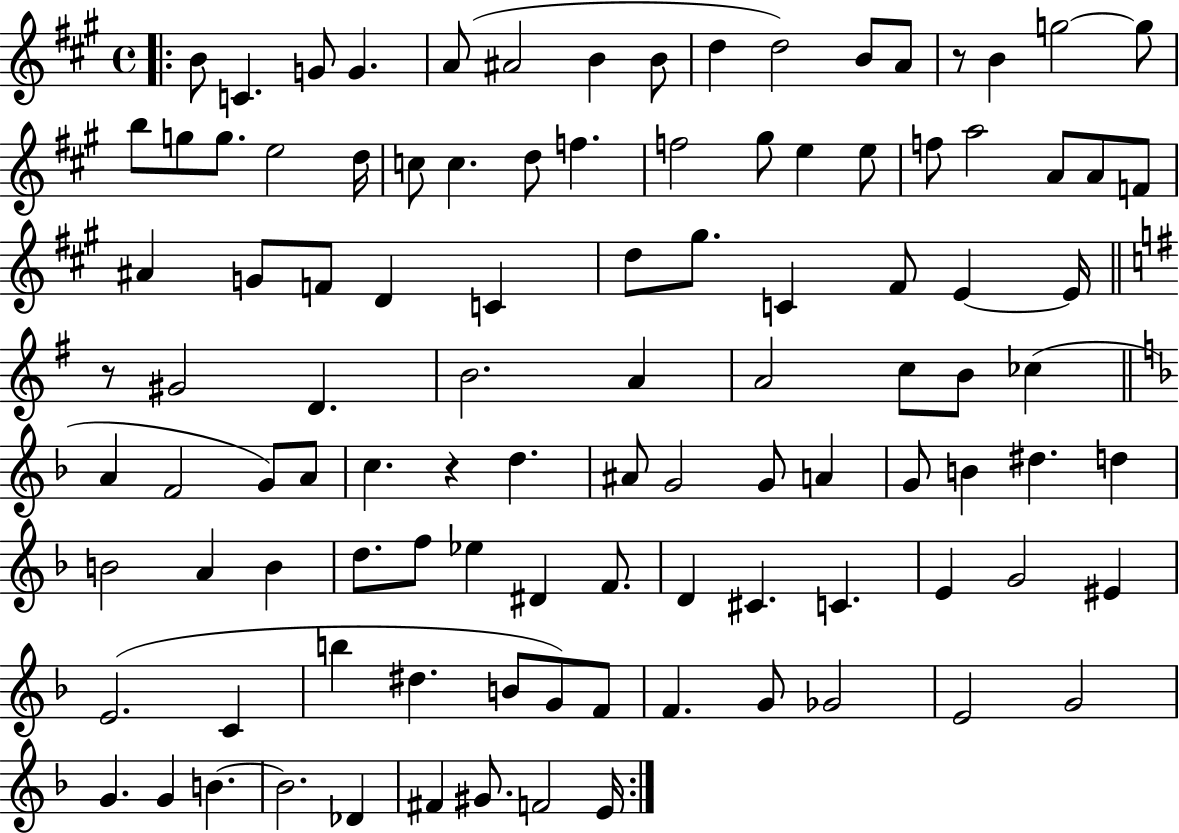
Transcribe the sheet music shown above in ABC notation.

X:1
T:
M:C
L:1/8
K:A
|: B =C3 =G =G3 | (A ^A4 B2 B | d2 d4) B A | z B2 =g4- =g |
b =g =g3/2 e4 d/2 | =c =c3 d =f3 | =f4 g e2 e | =f a4 A A =F |
^A2 =G =F D2 =C2 | d g3/2 =C2 F E2- E/2 ||
K:G
z ^G4 D3 | B6 A2 | A4 c B (_c2 ||
K:F
A2 F4 G) A | c3 z2 d3 | ^A G4 G =A2 | G =B2 ^d3 =d2 |
=B4 A2 =B2 | d3/2 f _e2 ^D2 F3/2 | D2 ^C3 =C3 | E2 G4 ^E2 |
(E6 C2 | =b2 ^d3 =B G) F | F3 G _G4 | E4 G4 |
G3 G2 =B3- | =B6 _D2 | ^F2 ^G3/2 =F4 E/2 :|